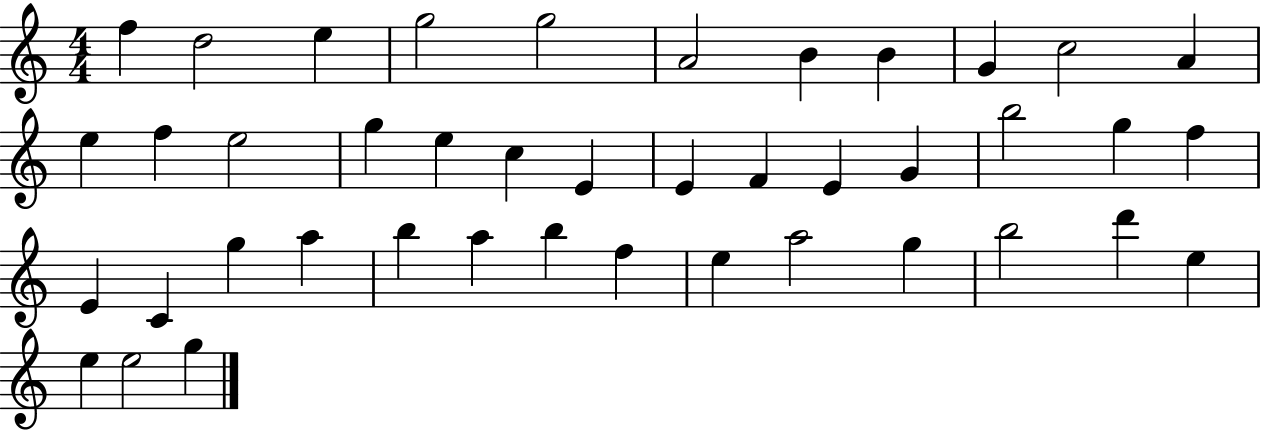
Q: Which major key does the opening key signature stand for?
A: C major